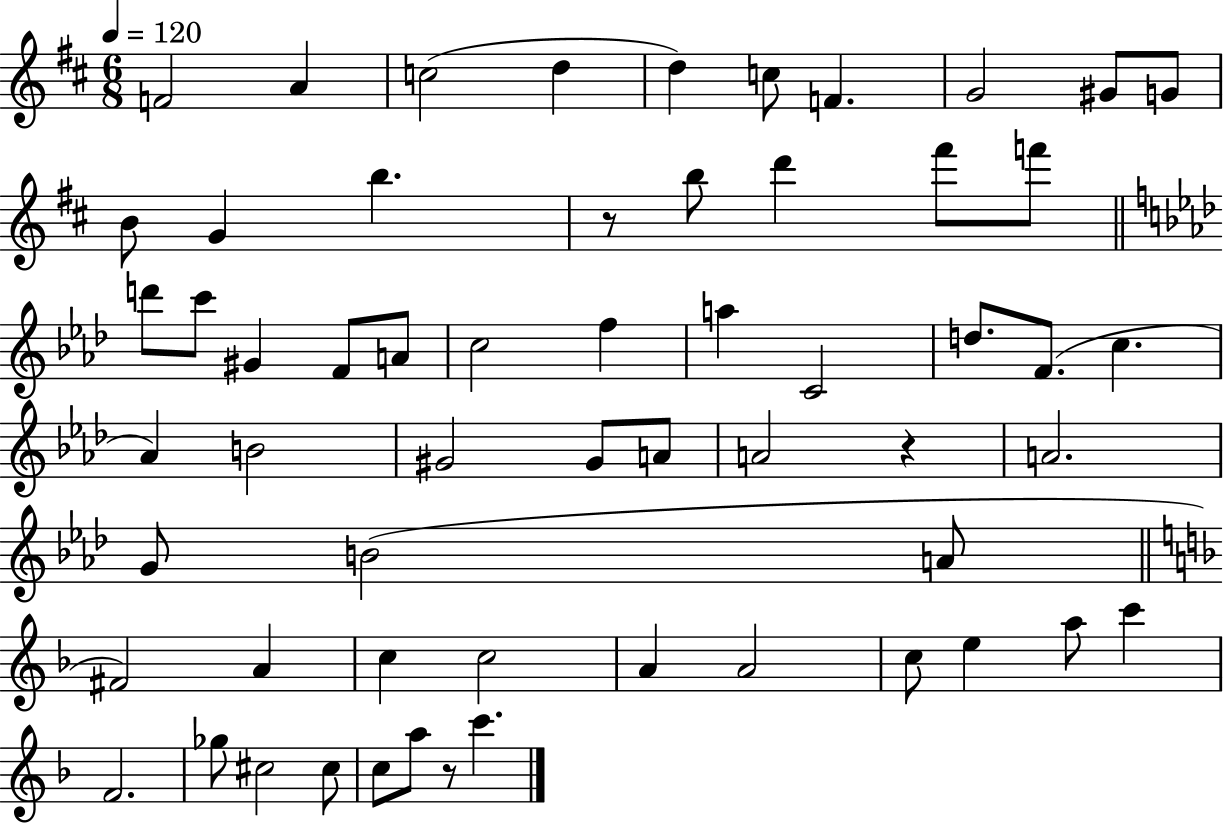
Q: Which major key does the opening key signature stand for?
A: D major